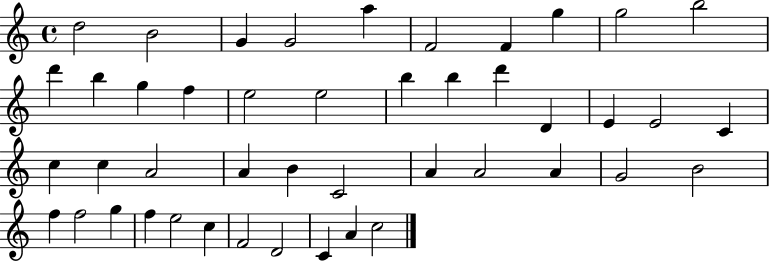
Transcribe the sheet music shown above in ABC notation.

X:1
T:
M:C
L:1/8
K:C
d4 B4 | G2 G4 a2 | F4 F2 g2 | g4 b4 |
d'2 b2 g2 f2 | e4 e4 | b2 b2 d'2 D2 | E2 E4 C2 |
c2 c2 A4 | A2 B2 C4 | A2 A4 A2 | G4 B4 |
f2 f4 g2 | f2 e4 c2 | F4 D4 | C2 A2 c4 |]